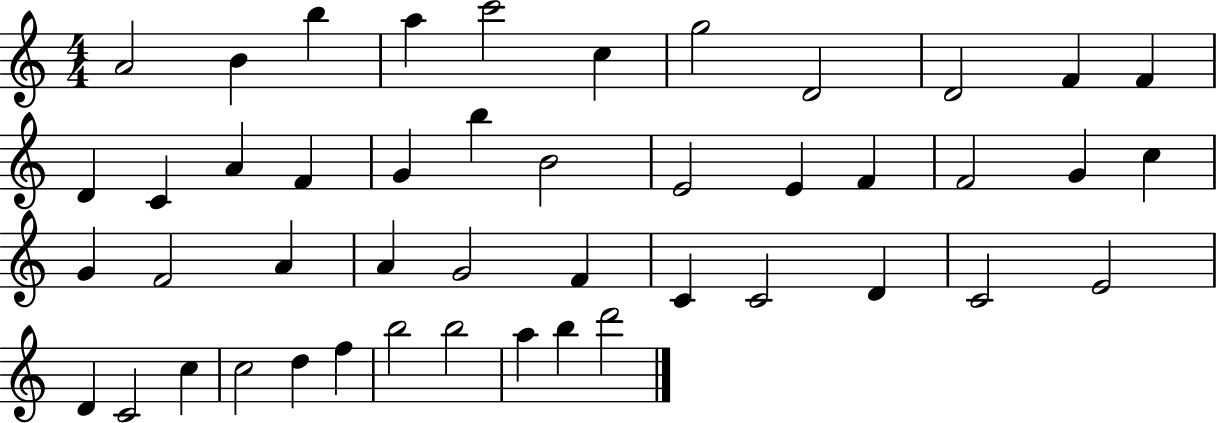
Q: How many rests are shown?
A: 0